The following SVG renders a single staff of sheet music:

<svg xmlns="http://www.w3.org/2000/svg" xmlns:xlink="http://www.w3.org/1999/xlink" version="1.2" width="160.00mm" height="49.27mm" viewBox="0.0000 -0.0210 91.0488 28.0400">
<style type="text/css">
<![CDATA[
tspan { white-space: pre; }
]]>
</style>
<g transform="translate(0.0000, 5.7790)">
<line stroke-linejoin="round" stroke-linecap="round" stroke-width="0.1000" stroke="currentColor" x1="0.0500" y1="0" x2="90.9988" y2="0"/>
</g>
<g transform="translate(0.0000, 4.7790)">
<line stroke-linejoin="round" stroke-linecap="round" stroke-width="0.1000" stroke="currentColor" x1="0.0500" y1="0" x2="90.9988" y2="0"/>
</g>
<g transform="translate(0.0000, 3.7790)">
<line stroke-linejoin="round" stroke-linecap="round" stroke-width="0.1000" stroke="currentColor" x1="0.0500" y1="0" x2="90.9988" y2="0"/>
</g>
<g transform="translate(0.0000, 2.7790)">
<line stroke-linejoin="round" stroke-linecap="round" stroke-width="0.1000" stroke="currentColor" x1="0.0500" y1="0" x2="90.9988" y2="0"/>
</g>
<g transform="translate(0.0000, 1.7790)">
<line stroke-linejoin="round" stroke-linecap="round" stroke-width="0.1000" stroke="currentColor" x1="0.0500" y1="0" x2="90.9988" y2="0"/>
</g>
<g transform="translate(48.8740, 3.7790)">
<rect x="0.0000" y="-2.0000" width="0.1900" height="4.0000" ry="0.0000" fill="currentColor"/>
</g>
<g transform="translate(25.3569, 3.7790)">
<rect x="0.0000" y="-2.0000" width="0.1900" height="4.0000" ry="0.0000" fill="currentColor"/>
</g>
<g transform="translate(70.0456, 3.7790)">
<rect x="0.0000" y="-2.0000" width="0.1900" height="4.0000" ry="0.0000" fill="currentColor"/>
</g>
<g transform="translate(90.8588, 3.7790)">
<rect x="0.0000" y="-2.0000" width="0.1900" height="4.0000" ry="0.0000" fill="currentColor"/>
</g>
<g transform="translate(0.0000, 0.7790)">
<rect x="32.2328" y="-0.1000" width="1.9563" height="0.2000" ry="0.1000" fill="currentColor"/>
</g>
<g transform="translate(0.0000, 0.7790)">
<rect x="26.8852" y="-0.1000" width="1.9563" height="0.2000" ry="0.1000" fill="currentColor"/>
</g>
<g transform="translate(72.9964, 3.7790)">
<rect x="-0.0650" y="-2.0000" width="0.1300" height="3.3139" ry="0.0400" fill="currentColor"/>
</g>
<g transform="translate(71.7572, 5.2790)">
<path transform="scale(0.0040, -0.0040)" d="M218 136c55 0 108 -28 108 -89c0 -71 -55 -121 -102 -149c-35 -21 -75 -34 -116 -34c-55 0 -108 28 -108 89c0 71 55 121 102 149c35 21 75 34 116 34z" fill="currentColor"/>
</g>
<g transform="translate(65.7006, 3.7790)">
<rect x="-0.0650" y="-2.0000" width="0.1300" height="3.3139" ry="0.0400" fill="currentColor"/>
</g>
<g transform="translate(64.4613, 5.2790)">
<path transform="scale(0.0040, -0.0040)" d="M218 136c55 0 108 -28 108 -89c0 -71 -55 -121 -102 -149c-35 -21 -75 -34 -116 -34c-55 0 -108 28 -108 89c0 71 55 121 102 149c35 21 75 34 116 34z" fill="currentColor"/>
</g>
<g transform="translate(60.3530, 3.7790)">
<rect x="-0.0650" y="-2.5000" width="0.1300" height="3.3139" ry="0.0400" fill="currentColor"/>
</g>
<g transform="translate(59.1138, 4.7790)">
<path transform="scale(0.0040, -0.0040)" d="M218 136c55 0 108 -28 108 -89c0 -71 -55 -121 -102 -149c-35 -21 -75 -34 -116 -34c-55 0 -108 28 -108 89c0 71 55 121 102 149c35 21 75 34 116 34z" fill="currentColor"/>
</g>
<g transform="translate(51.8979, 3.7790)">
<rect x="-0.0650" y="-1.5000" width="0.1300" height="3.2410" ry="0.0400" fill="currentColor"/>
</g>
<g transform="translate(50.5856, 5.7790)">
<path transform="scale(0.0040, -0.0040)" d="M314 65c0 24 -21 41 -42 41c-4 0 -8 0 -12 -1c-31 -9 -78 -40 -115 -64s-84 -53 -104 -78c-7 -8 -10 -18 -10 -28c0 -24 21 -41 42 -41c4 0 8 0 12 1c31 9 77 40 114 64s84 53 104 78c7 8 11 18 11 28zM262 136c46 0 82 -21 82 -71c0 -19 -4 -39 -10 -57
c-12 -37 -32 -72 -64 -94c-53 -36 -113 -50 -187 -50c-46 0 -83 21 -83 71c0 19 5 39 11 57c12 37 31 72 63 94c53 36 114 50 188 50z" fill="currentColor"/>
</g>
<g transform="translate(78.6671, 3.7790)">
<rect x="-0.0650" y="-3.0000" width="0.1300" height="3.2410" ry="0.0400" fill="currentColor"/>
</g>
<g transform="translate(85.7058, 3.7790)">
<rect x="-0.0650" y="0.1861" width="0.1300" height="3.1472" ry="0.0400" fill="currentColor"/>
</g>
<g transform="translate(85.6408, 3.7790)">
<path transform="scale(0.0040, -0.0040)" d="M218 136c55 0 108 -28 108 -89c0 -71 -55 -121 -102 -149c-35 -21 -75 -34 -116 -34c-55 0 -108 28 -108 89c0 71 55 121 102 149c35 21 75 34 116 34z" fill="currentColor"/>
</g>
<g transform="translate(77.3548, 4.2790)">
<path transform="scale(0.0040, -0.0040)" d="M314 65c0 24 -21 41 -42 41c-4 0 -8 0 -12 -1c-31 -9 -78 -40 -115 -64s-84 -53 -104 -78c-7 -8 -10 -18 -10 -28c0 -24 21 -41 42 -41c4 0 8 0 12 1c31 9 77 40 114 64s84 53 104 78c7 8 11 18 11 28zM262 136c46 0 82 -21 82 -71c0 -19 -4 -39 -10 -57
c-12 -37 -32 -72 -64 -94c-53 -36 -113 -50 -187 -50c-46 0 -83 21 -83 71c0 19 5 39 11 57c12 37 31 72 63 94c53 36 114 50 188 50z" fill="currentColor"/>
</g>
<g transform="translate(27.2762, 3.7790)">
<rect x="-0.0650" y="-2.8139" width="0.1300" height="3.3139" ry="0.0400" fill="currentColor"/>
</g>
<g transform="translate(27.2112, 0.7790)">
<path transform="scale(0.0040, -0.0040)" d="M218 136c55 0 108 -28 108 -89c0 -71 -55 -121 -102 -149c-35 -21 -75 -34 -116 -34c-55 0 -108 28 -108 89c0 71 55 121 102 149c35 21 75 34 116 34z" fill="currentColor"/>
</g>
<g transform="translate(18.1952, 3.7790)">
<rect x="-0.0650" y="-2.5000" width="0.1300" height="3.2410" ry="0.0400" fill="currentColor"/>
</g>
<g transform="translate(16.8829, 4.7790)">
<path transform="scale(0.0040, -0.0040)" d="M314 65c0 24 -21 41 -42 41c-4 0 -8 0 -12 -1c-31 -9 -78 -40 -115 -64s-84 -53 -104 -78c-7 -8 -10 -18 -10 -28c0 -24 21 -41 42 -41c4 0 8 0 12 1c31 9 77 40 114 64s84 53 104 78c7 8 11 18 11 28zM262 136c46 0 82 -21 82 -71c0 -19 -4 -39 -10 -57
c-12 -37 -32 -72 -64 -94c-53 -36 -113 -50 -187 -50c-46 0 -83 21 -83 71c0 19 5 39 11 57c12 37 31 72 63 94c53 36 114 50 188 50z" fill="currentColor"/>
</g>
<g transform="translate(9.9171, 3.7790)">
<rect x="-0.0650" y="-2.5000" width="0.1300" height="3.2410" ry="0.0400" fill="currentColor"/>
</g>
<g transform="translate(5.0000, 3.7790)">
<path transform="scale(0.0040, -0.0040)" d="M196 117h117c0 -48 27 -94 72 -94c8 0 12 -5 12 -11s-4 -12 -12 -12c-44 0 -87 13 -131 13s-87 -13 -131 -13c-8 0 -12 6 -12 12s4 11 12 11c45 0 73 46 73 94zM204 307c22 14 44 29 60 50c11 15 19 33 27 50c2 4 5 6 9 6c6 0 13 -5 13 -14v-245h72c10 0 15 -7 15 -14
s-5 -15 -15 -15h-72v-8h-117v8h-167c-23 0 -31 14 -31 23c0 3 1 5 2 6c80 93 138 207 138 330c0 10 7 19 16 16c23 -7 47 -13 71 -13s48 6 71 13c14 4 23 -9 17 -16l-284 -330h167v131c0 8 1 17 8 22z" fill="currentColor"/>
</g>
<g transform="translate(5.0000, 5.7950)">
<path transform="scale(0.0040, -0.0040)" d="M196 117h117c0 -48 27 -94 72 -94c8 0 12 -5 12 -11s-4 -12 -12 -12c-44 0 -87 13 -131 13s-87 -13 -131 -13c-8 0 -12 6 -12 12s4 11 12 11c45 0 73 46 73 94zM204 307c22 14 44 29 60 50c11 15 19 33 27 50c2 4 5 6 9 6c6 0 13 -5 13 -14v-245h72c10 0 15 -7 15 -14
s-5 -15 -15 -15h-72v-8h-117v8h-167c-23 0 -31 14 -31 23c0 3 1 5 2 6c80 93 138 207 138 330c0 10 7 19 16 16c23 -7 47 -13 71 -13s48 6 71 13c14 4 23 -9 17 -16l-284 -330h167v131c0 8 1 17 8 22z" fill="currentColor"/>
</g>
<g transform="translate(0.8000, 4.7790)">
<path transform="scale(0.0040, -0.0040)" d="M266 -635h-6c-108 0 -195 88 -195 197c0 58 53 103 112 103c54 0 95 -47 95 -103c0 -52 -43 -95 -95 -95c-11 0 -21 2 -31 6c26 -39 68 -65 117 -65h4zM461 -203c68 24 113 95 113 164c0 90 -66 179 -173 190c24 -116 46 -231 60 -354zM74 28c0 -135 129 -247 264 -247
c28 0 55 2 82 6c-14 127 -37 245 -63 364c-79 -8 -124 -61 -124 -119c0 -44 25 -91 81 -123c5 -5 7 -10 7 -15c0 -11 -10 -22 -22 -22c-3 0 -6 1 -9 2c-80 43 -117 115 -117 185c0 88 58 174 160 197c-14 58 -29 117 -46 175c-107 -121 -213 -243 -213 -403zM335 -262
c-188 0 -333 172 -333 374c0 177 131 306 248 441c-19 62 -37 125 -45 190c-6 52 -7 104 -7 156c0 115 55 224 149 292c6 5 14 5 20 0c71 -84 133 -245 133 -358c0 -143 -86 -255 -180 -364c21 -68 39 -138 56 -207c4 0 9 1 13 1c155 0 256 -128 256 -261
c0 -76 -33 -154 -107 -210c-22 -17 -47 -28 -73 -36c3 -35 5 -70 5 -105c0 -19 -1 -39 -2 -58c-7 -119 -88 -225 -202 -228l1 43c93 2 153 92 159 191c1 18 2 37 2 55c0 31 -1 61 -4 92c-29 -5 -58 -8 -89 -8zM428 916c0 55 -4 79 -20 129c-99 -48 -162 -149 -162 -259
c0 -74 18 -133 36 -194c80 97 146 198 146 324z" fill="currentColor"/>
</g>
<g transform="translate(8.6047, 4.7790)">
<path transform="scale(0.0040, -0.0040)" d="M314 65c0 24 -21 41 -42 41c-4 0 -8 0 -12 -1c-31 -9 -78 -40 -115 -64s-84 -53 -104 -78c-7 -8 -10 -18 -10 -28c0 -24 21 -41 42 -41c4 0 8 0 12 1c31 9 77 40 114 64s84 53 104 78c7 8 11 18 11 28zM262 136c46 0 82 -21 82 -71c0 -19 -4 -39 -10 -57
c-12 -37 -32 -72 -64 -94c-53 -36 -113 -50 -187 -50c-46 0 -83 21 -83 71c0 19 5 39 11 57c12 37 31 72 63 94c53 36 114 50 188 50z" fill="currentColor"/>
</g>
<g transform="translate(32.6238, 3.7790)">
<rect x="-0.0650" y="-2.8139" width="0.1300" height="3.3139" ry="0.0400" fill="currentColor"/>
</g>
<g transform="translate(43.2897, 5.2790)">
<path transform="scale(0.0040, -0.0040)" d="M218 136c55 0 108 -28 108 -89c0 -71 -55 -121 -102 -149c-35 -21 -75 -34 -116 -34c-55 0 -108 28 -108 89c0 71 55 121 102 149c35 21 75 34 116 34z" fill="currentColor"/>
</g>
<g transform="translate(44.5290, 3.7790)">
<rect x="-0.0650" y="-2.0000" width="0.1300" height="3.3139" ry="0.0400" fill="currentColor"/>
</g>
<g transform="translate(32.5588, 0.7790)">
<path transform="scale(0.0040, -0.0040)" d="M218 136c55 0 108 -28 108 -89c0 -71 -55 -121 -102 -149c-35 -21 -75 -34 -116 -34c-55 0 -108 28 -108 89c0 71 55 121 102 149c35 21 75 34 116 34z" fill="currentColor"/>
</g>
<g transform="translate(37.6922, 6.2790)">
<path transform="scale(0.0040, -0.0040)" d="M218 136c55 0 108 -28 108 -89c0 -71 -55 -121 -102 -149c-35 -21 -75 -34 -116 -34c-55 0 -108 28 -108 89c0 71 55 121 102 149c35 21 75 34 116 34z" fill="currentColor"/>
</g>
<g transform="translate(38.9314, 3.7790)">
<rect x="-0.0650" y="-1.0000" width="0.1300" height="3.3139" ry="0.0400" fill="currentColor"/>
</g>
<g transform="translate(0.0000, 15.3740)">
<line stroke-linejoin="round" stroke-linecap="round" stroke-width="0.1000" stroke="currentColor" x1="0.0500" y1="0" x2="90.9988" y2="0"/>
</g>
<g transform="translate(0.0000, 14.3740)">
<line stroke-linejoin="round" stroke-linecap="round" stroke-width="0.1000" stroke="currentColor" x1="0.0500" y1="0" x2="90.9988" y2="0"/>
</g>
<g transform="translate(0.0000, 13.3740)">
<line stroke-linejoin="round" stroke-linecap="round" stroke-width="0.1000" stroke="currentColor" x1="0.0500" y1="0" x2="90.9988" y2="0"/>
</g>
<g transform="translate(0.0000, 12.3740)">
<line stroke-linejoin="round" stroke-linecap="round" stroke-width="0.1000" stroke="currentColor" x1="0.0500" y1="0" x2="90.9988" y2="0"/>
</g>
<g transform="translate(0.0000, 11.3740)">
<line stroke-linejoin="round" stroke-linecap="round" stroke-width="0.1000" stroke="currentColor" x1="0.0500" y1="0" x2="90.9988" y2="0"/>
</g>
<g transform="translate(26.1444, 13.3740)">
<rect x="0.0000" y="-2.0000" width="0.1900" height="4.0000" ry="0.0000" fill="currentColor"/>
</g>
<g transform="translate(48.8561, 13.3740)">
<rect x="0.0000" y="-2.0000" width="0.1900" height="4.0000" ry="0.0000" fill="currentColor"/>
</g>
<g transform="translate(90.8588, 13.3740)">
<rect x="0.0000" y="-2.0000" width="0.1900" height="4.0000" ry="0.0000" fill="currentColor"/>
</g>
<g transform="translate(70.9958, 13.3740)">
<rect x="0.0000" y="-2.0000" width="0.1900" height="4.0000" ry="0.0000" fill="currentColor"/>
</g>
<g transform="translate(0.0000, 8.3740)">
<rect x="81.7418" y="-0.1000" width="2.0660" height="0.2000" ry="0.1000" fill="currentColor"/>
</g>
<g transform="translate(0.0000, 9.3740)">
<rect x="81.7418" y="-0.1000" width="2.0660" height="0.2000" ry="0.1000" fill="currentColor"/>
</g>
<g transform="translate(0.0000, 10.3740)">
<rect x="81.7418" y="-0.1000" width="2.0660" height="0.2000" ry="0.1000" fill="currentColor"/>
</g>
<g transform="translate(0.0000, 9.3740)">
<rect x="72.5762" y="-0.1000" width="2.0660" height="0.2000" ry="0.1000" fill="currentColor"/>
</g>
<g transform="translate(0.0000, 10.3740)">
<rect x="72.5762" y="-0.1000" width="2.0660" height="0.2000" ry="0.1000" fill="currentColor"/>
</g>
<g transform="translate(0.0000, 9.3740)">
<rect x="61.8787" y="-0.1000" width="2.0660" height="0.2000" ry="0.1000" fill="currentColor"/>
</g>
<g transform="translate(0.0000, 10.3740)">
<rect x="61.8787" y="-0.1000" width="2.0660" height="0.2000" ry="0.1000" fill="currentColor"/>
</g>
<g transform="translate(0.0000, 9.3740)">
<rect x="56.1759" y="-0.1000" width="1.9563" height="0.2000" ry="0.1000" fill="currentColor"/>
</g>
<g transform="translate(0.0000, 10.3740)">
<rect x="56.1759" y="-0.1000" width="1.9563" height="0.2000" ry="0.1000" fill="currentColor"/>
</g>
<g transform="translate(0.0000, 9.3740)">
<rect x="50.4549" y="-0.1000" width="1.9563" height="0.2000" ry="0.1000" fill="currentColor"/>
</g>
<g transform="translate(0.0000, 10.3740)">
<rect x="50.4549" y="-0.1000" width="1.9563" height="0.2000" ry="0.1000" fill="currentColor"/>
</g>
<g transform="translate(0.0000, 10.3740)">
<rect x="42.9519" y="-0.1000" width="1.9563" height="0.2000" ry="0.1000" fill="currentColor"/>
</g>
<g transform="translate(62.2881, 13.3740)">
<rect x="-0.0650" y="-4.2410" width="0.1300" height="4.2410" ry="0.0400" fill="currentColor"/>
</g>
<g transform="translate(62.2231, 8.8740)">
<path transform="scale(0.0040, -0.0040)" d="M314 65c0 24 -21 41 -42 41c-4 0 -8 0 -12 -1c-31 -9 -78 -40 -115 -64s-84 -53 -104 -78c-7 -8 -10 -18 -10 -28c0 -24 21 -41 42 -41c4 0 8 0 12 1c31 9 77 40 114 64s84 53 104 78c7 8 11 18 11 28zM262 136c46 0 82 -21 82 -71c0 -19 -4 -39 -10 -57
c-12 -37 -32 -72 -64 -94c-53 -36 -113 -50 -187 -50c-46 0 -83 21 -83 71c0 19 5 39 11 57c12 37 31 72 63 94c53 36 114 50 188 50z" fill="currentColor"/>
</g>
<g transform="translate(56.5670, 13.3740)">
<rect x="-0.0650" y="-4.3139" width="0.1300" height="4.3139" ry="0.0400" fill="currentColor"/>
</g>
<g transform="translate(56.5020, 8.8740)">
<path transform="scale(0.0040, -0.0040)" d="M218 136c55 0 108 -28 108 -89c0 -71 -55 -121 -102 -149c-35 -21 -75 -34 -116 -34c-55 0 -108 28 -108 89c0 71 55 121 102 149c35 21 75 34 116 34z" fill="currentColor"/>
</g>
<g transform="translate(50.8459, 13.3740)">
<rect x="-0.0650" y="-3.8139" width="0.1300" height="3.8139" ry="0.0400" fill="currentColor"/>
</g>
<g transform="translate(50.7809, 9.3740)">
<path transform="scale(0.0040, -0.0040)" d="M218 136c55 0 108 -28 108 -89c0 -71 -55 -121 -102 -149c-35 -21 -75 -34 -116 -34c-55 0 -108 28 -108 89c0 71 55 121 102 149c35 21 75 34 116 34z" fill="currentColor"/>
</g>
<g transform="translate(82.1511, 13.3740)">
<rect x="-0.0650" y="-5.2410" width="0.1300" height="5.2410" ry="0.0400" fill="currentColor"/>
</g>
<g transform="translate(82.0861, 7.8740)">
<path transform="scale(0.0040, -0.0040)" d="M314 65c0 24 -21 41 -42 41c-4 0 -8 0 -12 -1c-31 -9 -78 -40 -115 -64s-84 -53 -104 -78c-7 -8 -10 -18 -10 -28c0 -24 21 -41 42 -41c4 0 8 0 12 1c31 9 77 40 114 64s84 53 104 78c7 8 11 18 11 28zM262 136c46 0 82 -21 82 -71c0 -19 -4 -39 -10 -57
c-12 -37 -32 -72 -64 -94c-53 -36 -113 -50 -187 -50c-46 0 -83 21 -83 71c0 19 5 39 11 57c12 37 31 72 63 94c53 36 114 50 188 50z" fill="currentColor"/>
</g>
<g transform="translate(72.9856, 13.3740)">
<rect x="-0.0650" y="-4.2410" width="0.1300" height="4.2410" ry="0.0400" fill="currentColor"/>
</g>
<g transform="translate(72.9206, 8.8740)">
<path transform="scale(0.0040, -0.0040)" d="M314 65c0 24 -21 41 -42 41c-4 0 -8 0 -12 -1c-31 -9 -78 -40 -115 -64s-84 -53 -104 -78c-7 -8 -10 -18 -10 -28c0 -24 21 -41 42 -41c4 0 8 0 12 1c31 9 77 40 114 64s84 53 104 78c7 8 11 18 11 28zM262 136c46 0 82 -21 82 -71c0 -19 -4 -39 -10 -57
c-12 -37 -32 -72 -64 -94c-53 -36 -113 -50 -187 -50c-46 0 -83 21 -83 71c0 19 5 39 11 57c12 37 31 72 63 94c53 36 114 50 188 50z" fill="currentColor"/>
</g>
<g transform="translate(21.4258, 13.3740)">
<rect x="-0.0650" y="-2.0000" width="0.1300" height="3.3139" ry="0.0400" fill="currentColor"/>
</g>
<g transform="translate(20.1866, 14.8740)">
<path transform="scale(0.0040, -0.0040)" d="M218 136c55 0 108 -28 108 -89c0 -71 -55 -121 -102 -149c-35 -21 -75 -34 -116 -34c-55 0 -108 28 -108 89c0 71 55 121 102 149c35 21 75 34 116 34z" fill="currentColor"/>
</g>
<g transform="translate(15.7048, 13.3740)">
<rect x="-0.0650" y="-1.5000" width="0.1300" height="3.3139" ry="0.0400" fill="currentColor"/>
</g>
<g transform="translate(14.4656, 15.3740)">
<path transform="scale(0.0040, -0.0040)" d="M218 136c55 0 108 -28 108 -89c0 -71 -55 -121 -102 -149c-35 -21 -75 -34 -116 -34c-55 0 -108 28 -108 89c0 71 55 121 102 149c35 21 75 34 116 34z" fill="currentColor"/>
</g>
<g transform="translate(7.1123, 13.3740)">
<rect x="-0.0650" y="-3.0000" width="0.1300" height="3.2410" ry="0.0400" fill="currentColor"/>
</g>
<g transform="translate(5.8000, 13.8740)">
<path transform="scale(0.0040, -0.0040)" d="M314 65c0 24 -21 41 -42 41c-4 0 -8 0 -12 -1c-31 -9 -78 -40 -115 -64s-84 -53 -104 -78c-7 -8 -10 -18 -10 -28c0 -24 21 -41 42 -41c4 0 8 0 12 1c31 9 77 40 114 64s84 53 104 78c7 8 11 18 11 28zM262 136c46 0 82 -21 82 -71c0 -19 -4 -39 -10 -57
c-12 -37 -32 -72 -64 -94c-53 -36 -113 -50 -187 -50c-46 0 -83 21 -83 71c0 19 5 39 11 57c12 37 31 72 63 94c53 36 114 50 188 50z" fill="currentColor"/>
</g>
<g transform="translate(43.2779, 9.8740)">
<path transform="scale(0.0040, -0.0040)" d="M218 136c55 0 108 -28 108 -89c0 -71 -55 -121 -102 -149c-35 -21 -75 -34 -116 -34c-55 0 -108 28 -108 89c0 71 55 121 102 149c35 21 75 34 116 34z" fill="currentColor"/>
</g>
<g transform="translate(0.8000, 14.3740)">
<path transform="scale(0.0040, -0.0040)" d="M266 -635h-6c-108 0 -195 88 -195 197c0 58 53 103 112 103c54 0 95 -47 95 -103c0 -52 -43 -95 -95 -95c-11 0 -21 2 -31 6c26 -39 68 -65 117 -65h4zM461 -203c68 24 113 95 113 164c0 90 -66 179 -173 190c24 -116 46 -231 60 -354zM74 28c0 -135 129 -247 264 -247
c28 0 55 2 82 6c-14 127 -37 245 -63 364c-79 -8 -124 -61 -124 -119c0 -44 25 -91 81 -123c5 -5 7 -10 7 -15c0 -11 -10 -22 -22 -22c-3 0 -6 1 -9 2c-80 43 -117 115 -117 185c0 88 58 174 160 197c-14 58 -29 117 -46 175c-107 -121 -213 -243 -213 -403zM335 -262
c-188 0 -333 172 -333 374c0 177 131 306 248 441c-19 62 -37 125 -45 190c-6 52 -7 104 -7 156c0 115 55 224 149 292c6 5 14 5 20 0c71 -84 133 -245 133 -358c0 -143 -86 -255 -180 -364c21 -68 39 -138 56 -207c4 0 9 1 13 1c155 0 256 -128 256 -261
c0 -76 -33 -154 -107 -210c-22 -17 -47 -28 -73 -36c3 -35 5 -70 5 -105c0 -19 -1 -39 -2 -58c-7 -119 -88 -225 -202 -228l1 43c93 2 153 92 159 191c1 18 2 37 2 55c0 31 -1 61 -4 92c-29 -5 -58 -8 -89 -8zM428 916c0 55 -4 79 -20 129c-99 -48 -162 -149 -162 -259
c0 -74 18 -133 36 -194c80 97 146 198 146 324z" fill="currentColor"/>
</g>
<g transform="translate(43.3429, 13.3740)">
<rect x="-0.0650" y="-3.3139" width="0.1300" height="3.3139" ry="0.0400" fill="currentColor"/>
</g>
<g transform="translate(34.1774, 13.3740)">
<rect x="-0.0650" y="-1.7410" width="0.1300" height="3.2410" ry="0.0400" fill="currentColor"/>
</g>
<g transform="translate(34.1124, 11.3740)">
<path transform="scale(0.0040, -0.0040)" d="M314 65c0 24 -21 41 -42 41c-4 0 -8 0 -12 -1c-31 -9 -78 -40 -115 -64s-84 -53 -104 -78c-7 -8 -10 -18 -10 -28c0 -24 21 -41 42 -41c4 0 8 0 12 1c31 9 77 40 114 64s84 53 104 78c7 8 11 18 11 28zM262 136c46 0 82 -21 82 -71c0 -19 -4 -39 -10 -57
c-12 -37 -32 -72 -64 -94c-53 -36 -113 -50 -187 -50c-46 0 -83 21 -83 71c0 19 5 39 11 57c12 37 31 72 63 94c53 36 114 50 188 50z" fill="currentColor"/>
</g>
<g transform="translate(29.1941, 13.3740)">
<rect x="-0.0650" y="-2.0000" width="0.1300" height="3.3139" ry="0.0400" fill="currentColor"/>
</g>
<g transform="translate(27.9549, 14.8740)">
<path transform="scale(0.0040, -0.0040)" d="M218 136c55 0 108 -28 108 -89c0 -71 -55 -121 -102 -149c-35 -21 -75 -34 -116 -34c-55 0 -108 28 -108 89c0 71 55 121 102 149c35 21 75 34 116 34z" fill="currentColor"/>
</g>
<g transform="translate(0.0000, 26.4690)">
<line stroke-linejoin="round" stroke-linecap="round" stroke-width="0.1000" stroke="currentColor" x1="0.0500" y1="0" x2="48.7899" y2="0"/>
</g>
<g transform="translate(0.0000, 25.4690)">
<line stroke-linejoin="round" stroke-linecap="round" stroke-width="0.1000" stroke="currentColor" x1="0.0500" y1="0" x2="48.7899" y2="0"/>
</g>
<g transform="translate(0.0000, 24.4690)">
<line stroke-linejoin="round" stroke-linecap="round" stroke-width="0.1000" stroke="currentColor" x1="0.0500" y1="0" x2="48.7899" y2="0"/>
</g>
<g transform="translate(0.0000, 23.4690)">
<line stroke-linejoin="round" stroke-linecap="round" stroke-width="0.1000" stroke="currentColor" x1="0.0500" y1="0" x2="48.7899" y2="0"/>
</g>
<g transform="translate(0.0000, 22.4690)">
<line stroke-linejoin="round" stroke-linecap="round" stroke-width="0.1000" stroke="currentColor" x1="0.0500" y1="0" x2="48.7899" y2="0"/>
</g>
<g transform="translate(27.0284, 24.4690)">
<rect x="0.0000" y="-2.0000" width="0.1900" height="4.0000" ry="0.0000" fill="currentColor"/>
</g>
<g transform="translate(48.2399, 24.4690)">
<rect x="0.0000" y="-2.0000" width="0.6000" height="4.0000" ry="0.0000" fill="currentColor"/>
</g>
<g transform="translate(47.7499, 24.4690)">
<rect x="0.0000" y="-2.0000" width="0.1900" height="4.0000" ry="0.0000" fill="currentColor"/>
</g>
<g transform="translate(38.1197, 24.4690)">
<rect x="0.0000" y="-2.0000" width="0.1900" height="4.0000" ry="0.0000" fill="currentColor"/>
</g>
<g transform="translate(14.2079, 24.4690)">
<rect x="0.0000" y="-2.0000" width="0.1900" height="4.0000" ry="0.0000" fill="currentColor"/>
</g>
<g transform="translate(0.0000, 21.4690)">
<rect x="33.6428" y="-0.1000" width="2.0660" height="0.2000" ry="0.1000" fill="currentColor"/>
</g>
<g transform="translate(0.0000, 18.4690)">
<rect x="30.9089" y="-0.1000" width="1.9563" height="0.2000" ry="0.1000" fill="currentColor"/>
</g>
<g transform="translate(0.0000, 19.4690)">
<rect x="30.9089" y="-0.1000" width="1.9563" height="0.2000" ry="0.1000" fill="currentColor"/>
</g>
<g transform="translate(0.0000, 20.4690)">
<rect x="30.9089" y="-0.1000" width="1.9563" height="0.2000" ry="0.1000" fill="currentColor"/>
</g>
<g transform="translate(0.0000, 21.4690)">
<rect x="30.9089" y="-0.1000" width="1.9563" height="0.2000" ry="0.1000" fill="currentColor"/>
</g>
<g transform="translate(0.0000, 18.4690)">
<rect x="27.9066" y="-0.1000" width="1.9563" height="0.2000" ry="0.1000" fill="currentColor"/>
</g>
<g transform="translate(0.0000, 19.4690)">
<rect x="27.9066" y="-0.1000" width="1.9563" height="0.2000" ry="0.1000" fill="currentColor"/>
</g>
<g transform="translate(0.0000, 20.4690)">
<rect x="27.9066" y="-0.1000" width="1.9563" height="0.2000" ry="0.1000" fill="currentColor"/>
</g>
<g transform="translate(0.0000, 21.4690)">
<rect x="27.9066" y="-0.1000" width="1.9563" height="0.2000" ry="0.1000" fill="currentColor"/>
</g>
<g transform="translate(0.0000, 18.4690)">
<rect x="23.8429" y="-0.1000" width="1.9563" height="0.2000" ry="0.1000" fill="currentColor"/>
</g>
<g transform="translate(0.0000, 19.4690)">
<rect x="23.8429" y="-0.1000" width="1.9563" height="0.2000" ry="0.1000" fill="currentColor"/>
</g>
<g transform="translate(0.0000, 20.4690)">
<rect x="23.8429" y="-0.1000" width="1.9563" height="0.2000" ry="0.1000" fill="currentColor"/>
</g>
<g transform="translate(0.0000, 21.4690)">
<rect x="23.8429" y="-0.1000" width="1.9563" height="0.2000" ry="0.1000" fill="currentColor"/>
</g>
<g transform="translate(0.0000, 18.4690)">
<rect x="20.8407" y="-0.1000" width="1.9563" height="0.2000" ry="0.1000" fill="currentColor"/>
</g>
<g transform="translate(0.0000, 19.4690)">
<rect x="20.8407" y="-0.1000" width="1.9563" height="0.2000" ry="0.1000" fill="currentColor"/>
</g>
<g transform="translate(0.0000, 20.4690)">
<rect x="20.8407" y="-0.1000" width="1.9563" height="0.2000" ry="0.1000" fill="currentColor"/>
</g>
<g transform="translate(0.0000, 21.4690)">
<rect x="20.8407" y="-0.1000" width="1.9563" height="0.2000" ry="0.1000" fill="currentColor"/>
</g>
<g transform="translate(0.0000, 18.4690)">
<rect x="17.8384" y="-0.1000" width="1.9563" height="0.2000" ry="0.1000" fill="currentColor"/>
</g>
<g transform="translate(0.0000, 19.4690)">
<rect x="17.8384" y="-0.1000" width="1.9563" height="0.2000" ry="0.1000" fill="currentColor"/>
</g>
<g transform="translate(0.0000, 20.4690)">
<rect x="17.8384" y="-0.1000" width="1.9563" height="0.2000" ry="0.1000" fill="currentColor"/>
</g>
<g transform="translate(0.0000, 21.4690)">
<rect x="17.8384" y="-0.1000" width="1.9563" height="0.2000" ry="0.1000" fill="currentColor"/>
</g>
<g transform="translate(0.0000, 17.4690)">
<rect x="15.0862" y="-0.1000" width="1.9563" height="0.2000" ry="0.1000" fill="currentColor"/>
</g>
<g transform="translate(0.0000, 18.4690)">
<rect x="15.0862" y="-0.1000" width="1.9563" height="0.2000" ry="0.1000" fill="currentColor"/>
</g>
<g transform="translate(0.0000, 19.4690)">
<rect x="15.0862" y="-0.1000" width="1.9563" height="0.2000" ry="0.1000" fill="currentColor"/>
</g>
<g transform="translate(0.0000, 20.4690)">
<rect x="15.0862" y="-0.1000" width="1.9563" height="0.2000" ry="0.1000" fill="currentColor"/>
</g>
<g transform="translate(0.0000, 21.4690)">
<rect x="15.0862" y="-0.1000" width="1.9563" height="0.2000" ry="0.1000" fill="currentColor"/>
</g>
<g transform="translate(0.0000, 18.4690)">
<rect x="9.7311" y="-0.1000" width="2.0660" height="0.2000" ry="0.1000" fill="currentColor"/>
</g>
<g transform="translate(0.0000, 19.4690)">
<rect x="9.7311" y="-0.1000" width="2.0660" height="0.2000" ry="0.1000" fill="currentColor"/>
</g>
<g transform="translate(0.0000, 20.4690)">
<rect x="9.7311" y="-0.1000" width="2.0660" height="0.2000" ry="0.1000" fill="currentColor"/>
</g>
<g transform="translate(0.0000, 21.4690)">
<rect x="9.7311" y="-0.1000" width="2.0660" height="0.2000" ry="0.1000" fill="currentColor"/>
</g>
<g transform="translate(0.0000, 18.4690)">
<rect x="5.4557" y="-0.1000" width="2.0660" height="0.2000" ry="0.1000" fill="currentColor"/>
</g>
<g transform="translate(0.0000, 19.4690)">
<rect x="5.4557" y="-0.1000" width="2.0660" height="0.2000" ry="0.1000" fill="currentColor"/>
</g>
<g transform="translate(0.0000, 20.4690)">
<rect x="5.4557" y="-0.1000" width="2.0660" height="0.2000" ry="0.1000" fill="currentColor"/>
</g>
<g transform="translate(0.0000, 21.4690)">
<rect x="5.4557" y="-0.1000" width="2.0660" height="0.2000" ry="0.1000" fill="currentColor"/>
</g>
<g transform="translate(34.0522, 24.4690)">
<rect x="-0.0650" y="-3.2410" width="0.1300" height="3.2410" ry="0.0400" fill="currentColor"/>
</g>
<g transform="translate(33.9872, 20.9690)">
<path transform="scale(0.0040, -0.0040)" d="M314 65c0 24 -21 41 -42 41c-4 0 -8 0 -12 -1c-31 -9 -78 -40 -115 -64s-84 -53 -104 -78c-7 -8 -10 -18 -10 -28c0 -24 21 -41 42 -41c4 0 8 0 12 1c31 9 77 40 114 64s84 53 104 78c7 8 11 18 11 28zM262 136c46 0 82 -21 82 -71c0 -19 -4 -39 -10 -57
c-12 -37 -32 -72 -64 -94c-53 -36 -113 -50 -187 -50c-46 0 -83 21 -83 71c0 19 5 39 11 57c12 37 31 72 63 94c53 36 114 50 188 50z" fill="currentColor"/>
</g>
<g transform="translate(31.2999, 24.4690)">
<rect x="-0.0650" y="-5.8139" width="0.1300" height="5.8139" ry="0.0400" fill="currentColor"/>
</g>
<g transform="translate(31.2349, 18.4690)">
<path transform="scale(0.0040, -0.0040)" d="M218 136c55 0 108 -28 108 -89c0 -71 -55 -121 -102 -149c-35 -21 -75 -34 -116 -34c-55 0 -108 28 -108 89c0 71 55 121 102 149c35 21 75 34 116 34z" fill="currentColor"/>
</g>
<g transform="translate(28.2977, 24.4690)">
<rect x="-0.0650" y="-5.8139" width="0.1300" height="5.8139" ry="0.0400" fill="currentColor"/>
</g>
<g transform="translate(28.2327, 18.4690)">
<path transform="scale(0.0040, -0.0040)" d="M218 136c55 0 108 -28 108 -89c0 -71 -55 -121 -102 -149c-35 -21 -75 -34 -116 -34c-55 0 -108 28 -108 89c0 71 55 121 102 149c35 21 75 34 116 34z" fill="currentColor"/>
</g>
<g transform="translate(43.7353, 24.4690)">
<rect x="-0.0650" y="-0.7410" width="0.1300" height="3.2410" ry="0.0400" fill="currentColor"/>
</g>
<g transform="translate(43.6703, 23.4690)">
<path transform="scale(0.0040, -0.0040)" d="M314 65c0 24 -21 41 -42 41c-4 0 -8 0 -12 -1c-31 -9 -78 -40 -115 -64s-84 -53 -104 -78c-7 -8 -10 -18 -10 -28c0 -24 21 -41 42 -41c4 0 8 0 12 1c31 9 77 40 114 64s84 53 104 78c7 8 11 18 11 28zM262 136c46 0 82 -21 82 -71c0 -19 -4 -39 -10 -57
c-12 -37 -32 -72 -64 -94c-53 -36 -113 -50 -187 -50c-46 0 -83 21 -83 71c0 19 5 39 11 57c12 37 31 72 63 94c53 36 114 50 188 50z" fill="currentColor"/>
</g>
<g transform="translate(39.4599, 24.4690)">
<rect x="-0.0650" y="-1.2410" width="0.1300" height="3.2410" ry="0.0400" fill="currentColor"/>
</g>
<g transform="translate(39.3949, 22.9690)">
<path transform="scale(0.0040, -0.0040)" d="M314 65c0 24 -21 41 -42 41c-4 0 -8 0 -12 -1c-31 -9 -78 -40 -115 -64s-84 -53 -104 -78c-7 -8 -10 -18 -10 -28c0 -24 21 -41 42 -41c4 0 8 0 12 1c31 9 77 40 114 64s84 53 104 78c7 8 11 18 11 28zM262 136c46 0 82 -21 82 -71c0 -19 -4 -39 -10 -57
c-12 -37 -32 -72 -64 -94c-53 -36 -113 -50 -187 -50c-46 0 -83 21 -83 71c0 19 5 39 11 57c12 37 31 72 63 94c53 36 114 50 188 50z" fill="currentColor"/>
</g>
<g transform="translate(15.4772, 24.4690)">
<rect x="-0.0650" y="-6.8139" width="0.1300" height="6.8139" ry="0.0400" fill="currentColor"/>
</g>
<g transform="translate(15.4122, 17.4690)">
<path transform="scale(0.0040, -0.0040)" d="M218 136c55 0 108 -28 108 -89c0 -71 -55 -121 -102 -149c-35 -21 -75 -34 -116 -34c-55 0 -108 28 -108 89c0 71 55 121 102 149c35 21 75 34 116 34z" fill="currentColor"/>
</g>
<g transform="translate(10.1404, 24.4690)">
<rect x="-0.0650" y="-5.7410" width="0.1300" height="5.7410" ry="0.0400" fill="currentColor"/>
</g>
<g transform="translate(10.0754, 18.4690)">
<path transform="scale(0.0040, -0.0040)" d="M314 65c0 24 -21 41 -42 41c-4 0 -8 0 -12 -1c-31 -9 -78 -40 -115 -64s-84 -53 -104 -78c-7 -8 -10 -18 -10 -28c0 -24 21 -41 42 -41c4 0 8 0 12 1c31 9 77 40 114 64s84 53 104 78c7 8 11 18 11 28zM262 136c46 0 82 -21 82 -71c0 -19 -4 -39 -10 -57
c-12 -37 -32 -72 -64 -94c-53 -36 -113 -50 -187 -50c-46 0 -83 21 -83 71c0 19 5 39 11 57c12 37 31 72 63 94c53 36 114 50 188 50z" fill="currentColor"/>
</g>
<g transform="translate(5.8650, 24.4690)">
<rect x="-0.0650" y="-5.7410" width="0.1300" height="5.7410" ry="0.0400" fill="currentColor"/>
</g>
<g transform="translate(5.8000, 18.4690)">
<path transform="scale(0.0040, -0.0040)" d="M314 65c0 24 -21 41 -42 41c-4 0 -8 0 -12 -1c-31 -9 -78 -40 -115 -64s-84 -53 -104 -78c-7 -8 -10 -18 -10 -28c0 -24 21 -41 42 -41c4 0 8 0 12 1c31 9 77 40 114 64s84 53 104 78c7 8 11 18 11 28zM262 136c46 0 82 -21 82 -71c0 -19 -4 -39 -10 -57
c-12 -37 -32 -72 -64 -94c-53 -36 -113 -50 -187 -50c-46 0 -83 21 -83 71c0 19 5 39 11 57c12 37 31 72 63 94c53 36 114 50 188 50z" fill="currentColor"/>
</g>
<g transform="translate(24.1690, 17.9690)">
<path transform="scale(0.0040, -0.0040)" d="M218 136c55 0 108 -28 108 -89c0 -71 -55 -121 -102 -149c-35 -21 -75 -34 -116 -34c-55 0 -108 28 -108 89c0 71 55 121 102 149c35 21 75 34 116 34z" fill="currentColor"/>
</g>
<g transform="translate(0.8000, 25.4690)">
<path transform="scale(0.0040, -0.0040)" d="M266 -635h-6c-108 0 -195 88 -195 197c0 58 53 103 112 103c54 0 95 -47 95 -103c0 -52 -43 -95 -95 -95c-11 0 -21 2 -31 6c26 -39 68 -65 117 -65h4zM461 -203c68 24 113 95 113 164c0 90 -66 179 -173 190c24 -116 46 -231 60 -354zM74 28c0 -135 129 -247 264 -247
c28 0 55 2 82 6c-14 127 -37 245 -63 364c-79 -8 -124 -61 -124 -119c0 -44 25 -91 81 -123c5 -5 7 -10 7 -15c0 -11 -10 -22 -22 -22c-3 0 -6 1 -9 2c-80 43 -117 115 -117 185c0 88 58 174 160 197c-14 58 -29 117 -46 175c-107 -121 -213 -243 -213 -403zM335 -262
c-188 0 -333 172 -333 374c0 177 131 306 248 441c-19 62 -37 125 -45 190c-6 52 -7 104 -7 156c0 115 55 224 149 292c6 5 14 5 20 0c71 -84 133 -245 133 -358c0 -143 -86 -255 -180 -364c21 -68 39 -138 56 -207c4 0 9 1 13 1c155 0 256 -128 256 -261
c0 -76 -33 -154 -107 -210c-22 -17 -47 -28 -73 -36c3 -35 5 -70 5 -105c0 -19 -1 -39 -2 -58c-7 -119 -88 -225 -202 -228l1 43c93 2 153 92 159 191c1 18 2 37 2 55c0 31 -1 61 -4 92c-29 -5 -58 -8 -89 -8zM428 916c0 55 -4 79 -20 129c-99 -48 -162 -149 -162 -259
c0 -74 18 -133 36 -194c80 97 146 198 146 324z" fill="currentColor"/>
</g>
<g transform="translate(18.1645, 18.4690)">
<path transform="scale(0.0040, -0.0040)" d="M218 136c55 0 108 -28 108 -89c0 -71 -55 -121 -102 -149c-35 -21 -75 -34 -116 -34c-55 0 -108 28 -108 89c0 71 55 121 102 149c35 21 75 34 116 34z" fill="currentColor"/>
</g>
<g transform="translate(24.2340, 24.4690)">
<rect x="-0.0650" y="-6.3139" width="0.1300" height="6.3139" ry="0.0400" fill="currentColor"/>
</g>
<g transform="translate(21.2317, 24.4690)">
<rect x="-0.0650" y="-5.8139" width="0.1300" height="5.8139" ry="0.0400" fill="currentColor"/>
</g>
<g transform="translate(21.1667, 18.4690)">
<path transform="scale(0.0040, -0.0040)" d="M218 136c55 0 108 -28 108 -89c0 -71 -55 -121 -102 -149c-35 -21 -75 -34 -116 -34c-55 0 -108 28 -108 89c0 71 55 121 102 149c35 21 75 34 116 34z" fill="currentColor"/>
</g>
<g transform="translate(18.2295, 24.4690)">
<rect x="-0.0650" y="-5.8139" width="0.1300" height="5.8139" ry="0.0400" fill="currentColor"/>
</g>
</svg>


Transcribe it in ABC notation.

X:1
T:
M:4/4
L:1/8
K:C
G4 G4 | a2 a2 D2 F2 | E4 G2 F2 | F2 A4 B2 |
A4 E2 F2 | F2 f4 b2 | c'2 d'2 d'4 | d'4 f'4 |
g'4 g'4 | b'2 g'2 g'2 a'2 | g'2 g'2 b4 | e4 d4 |]